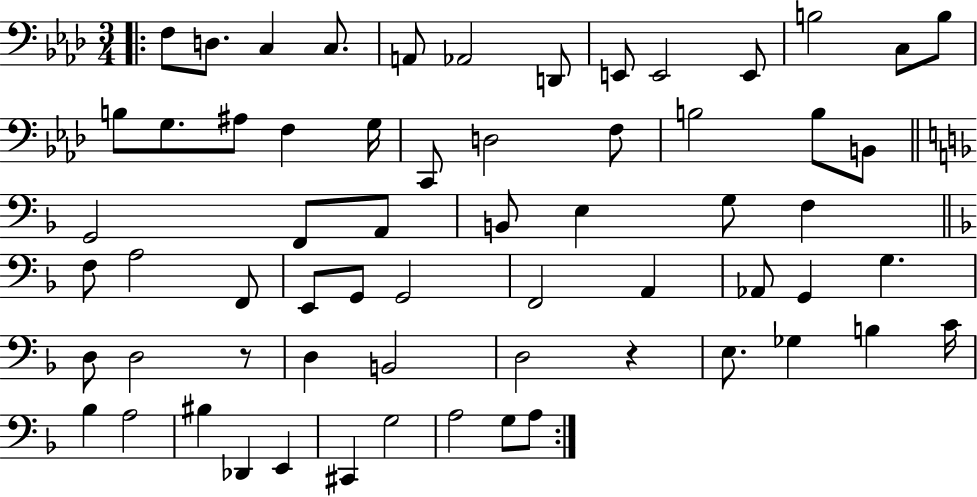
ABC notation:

X:1
T:
M:3/4
L:1/8
K:Ab clef=bass
|: F, =D,3/2 C,2 C,3/2 | =A,, _A,,4 =D,, | =E,, =E,,4 =E,, | =B,4 C, =B, |
=B, G,3/2 ^A, F,2 G,/2 | C,, =D,4 F, | =B,4 =B, =B,, ||
K:F clef=bass
G,,4 F,, A,, | =B,, E,2 G, F,2 ||
K:F clef=bass
F, A,4 F,, | E,, G,, G,,4 | F,,4 A,,2 | _A,, G,,2 G,3 |
D, D,4 z | D,2 =B,,4 | D,4 z2 | E,3/2 _G,2 =B,2 C/2 |
B,2 A,4 | ^B,2 _D,,2 E,,2 | ^C,,2 G,4 | A,4 G, A, :|